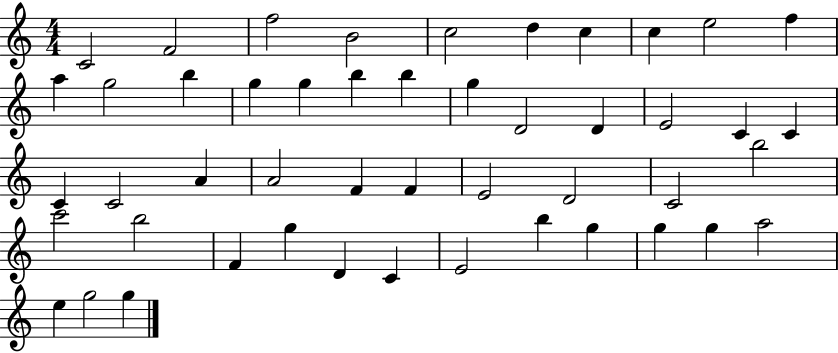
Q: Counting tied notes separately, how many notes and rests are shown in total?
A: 48